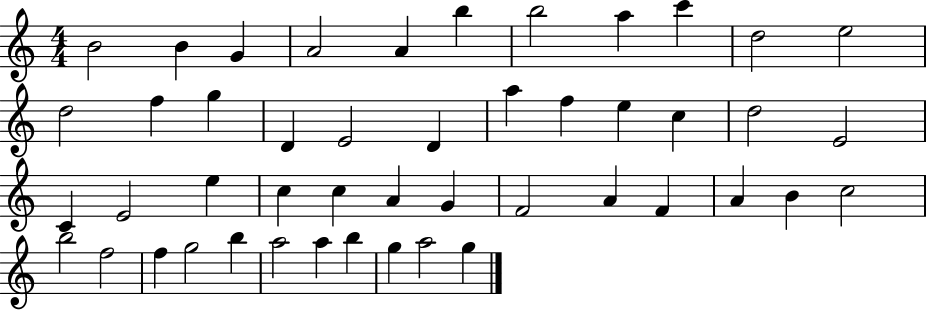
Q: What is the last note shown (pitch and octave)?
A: G5